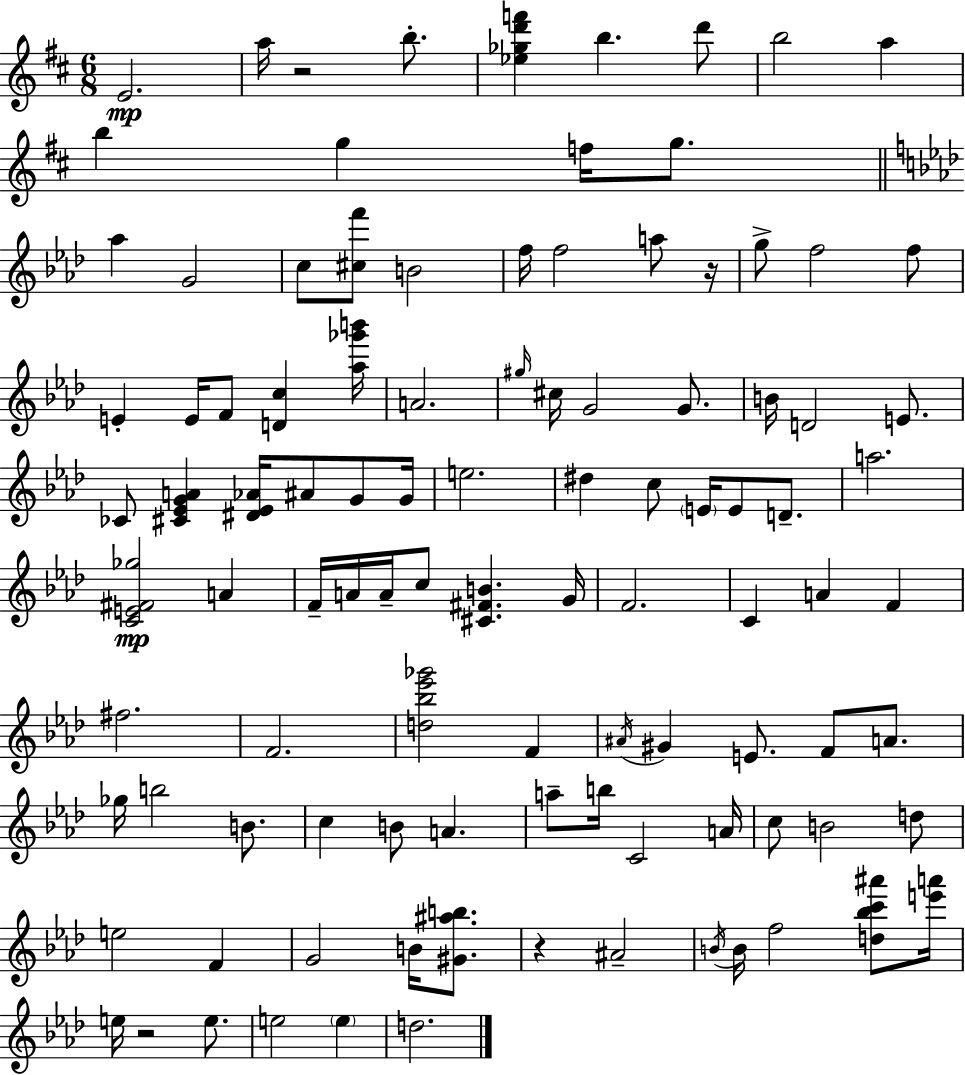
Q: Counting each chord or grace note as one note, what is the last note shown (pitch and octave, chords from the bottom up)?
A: D5